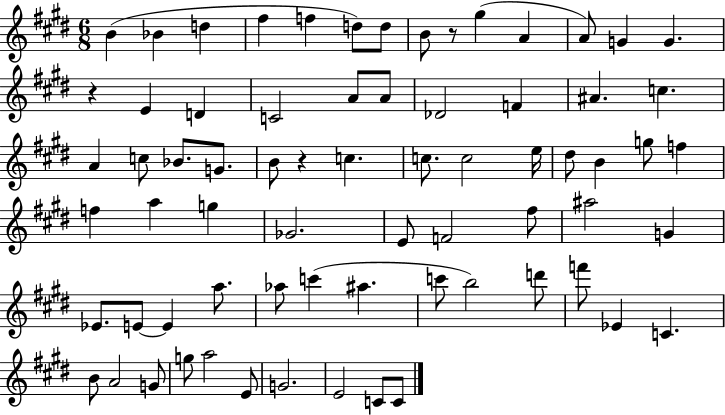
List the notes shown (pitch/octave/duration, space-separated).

B4/q Bb4/q D5/q F#5/q F5/q D5/e D5/e B4/e R/e G#5/q A4/q A4/e G4/q G4/q. R/q E4/q D4/q C4/h A4/e A4/e Db4/h F4/q A#4/q. C5/q. A4/q C5/e Bb4/e. G4/e. B4/e R/q C5/q. C5/e. C5/h E5/s D#5/e B4/q G5/e F5/q F5/q A5/q G5/q Gb4/h. E4/e F4/h F#5/e A#5/h G4/q Eb4/e. E4/e E4/q A5/e. Ab5/e C6/q A#5/q. C6/e B5/h D6/e F6/e Eb4/q C4/q. B4/e A4/h G4/e G5/e A5/h E4/e G4/h. E4/h C4/e C4/e